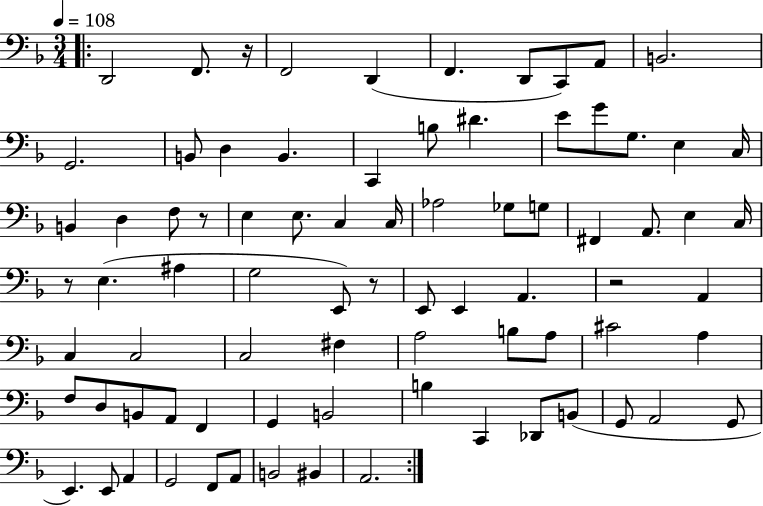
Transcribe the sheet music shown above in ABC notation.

X:1
T:
M:3/4
L:1/8
Q:1/4=108
K:F clef=bass
|: D,,4 F,,3/2 z/2 | F,,4 (D,,2 | F,,3 D,, C,,) A,, | =B,,6 |
G,,6 | =B,, D,2 =B,,3 | C,,2 =B, ^D3 | E G G,3/2 E,2 C,/2 |
=B,,2 D,2 F, z | E,2 E,3/2 C,2 C,/2 | _A,4 _G, =G, | ^F,,2 A,,3/2 E,2 C,/2 |
z (E,3 ^A,2 | G,4 E,,) z | E,, E,,2 A,,3 | z4 A,,2 |
C,2 C,4 | C,4 ^F,2 | A,4 =B, A, | ^C4 A,2 |
F, D, =B,, A,, F,,2 | G,,2 =B,,4 | =B,2 C,,2 _D,, (=B,, | G,, A,,4 G,, |
E,,3) E,, A,,2 | G,,4 F,, A,, | =B,,4 ^B,,2 | A,,6 :|